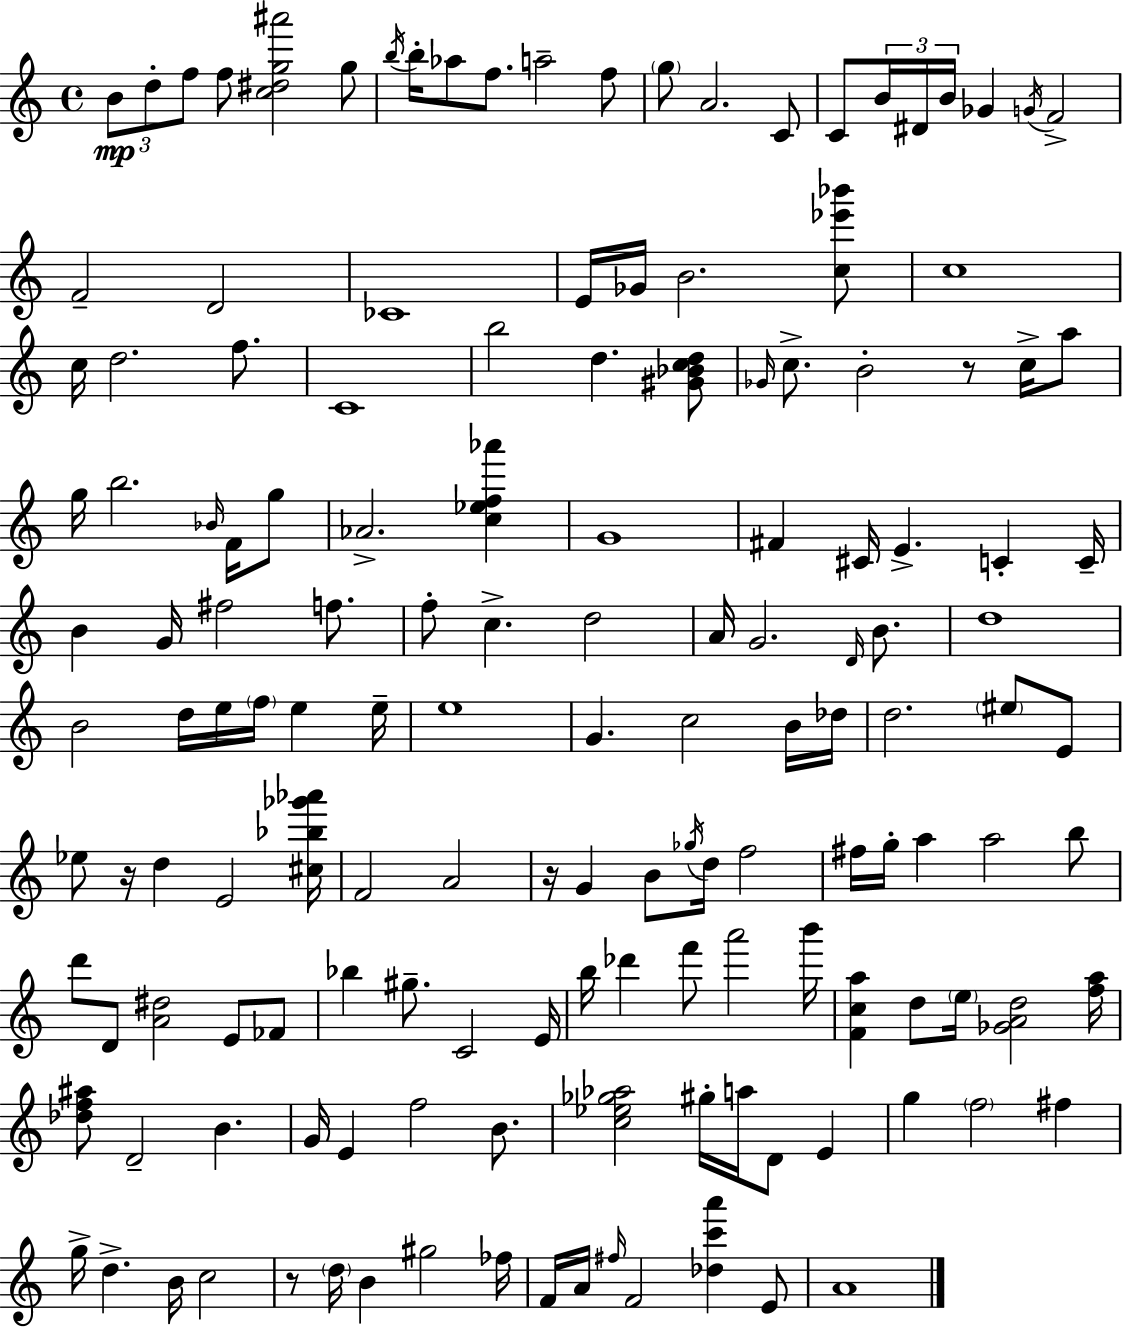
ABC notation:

X:1
T:
M:C
L:1/8
K:C
(3!mp!B .d f f [c^dg^a']4 g | {/b/2} .b/2 _a f3/2 !tenuto!=a4 f | g A6 C | C (3B/2 ^D/2 B/2 _G2 {/=G/2} !accent!F4 |
!tenuto!F4 D4 | _C8 | E/2 _G/2 B6 [c_e'_b'] | c8 |
c/2 d6 f3/2 | C8 | b4 d3 [^G_Bcd] | {_G/2} !accent!c3/2 .B4 z !accent!c/2 a |
g/2 b6 {_B/2} F/2 g | !accent!_A6 [c_ef_a']2 | G8 | ^F2 ^C/2 !accent!E3 .=C2 !tenuto!=C/2 |
B2 G/2 ^f4 =f3/2 | .f !accent!c3 d4 | A/2 G6 {D/2} B3/2 | d8 |
B4 d/2 e/2 f/2 e2 !tenuto!e/2 | e8 | G3 c4 B/2 _d/2 | d6 ^e =E |
_e z/2 d2 =E4 [^c_b_g'_a']/2 | F4 A4 | z/2 G2 B {/_g/2} d/2 f4 | ^f/2 .g/2 a2 a4 b |
d' D [A^d]4 E _F | _b2 !tenuto!^g3/2 C4 E/2 | b/2 _d'2 f' a'4 b'/2 | [Fca]2 d e/2 [_GAd]4 [fa]/2 |
[_df^a] !tenuto!=D4 B3 | G/2 E2 f4 B3/2 | [c_e_g_a]4 .^g/2 =a/2 D =E2 | g2 f4 ^f2 |
!accent!g/2 !accent!d3 B/2 c4 | z d/2 B2 ^g4 _f/2 | F/2 A/2 {^f/2} =F4 [_dc'a']2 E | A8 |]